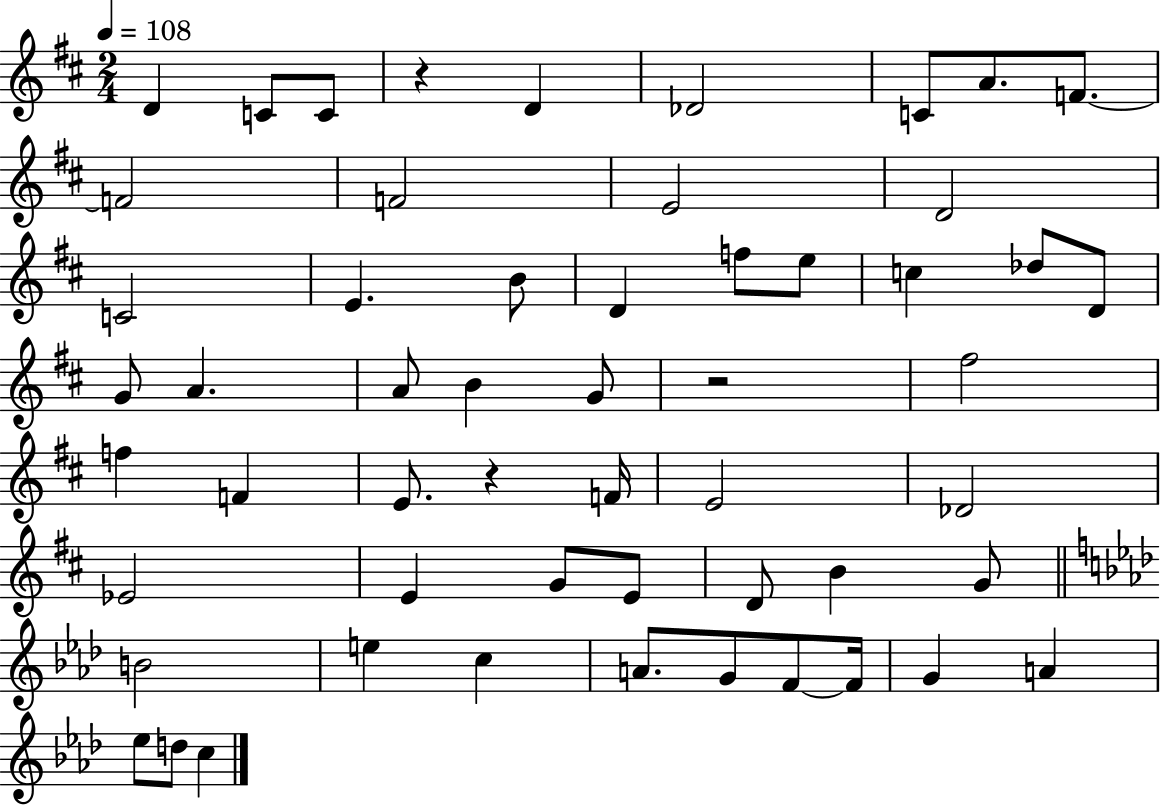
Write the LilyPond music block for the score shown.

{
  \clef treble
  \numericTimeSignature
  \time 2/4
  \key d \major
  \tempo 4 = 108
  d'4 c'8 c'8 | r4 d'4 | des'2 | c'8 a'8. f'8.~ | \break f'2 | f'2 | e'2 | d'2 | \break c'2 | e'4. b'8 | d'4 f''8 e''8 | c''4 des''8 d'8 | \break g'8 a'4. | a'8 b'4 g'8 | r2 | fis''2 | \break f''4 f'4 | e'8. r4 f'16 | e'2 | des'2 | \break ees'2 | e'4 g'8 e'8 | d'8 b'4 g'8 | \bar "||" \break \key aes \major b'2 | e''4 c''4 | a'8. g'8 f'8~ f'16 | g'4 a'4 | \break ees''8 d''8 c''4 | \bar "|."
}